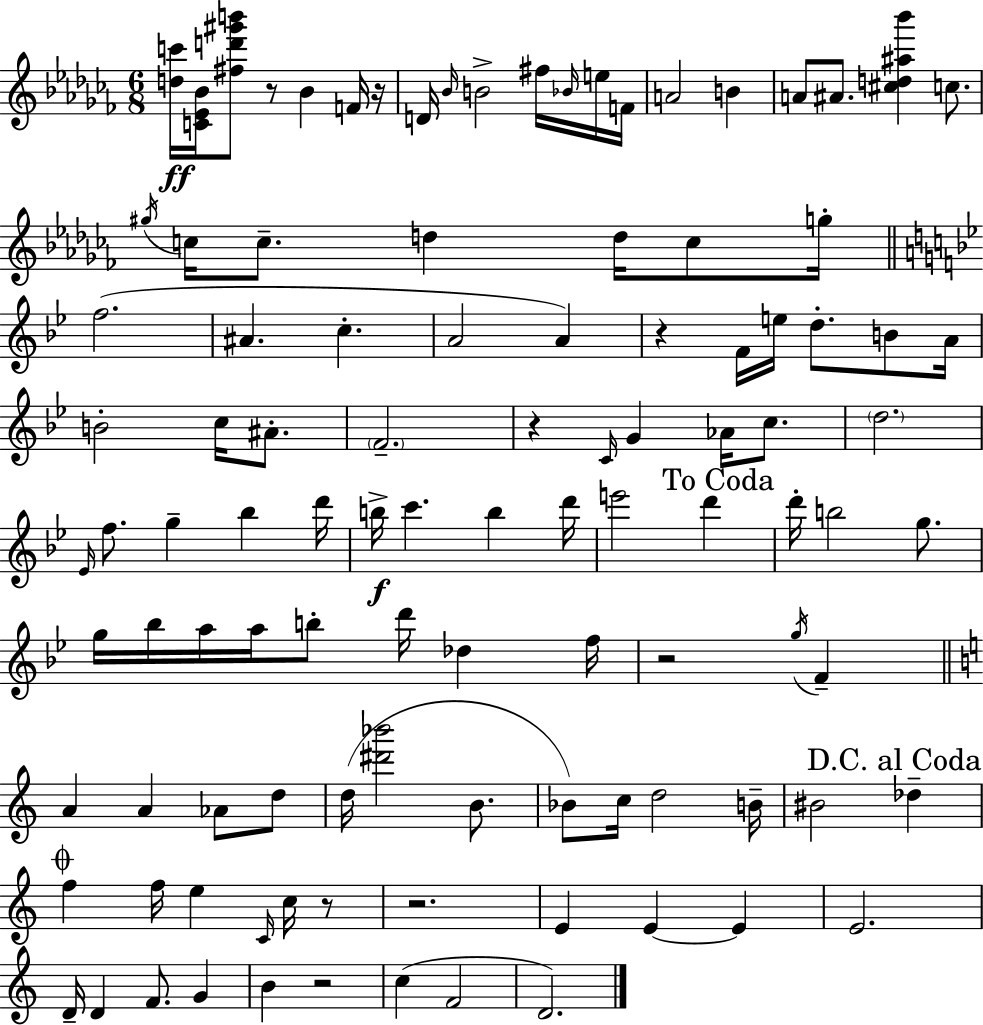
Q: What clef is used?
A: treble